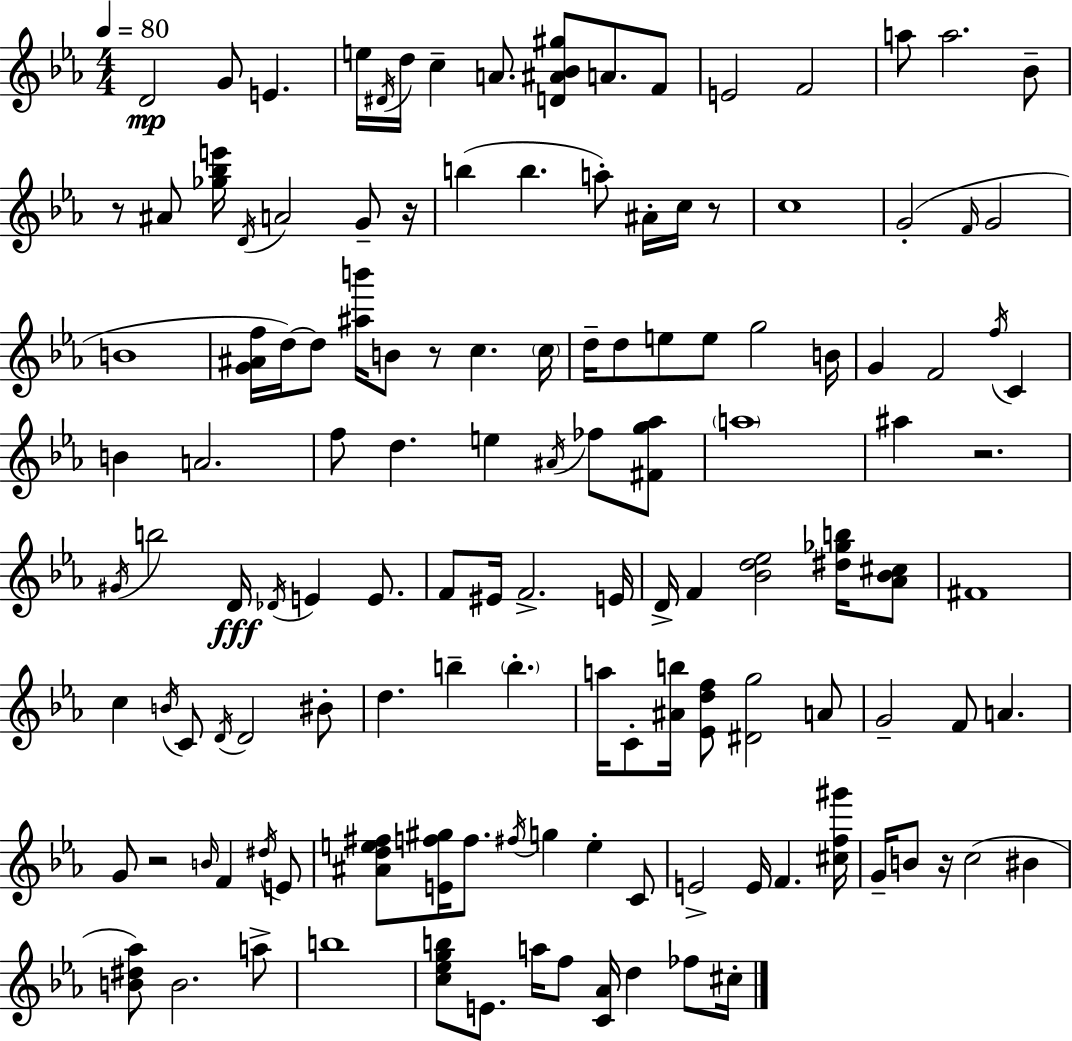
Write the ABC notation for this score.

X:1
T:
M:4/4
L:1/8
Q:1/4=80
K:Eb
!mp!D4 G =E3 | =e/2 {/^D/2} =d/2 !tenuto!c2 =A3/2 [=D^AB^g] =A3/2 F | =E4 F4 | =a =a6 !tenuto!B |
z ^A [_gb=e']/2 {/D/2} =A4 !tenuto!=G z/2 | (=b2 =b3 .=a) .^A/2 c/2 z | c8 | (.G4 {F/2} G4 |
=B8 | [G^Af]/2 d/2-) d [^a=b']/2 =B z c3 c/2 | !tenuto!d/2 d =e =e g4 =B/2 | G2 F4 {/f/2} C2 |
=B2 =A6 | f d3 =e2 {/^A/2} _f [^Fg_a] | =a8 | ^a2 z6 |
{/^G/2} =b4 !fff!D/2 {/_D/2} =E2 =E3/2 | F ^E/2 !accent!F6 =E/2 | !accent!D/2 F2 [Bde]4 [^d_g=b]/2 [A_B^c] | ^F8 |
c2 {/=B/2} C {/D/2} D4 .^B | d3 !tenuto!=b2 .=b3 | =a/2 .C [^A=b]/2 [Edf] [^Dg]4 =A | !tenuto!G4 F =A3 |
G z4 {=B/2} F2 {/^d/2} =E | [^Ad=e^f] [=E=f^g]/2 =f3/2 {/^f/2} =g2 .=e2 C | !accent!=E4 =E/2 F3 [^cf^g']/2 | !tenuto!G/2 =B z/2 (c4 ^B2 |
[=B^da]) =B6 !accent!=a | =b8 | [ceg=b] =E3/2 =a/2 f [C_A]/2 d2 _f .^c/2 |]